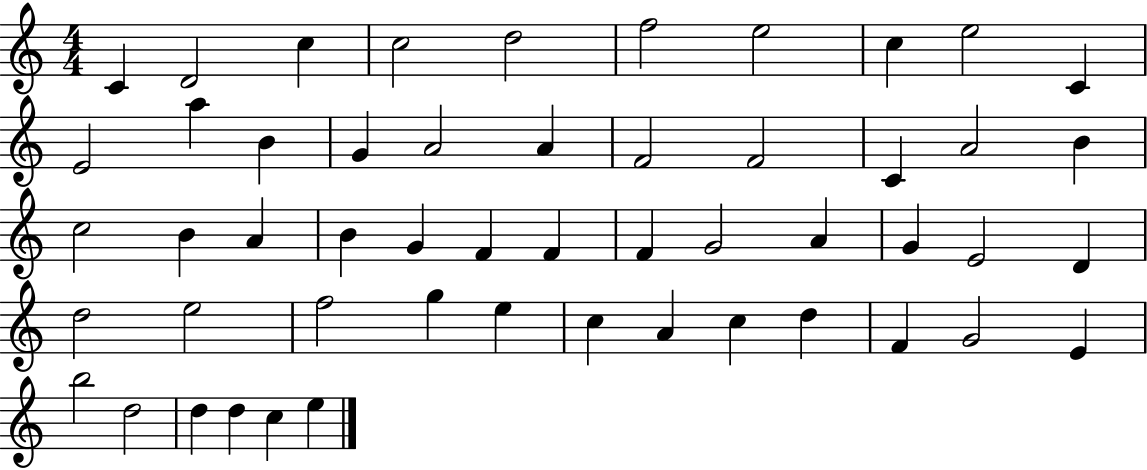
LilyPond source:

{
  \clef treble
  \numericTimeSignature
  \time 4/4
  \key c \major
  c'4 d'2 c''4 | c''2 d''2 | f''2 e''2 | c''4 e''2 c'4 | \break e'2 a''4 b'4 | g'4 a'2 a'4 | f'2 f'2 | c'4 a'2 b'4 | \break c''2 b'4 a'4 | b'4 g'4 f'4 f'4 | f'4 g'2 a'4 | g'4 e'2 d'4 | \break d''2 e''2 | f''2 g''4 e''4 | c''4 a'4 c''4 d''4 | f'4 g'2 e'4 | \break b''2 d''2 | d''4 d''4 c''4 e''4 | \bar "|."
}